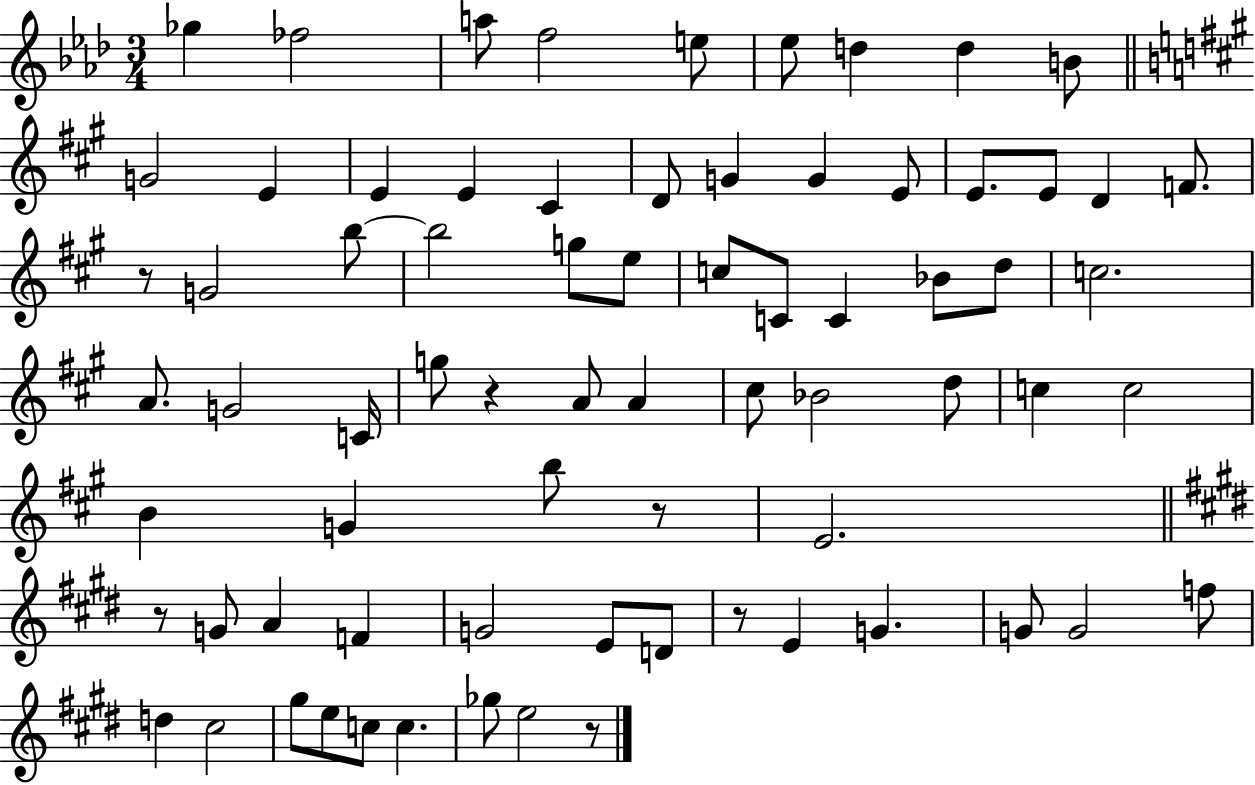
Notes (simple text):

Gb5/q Fb5/h A5/e F5/h E5/e Eb5/e D5/q D5/q B4/e G4/h E4/q E4/q E4/q C#4/q D4/e G4/q G4/q E4/e E4/e. E4/e D4/q F4/e. R/e G4/h B5/e B5/h G5/e E5/e C5/e C4/e C4/q Bb4/e D5/e C5/h. A4/e. G4/h C4/s G5/e R/q A4/e A4/q C#5/e Bb4/h D5/e C5/q C5/h B4/q G4/q B5/e R/e E4/h. R/e G4/e A4/q F4/q G4/h E4/e D4/e R/e E4/q G4/q. G4/e G4/h F5/e D5/q C#5/h G#5/e E5/e C5/e C5/q. Gb5/e E5/h R/e